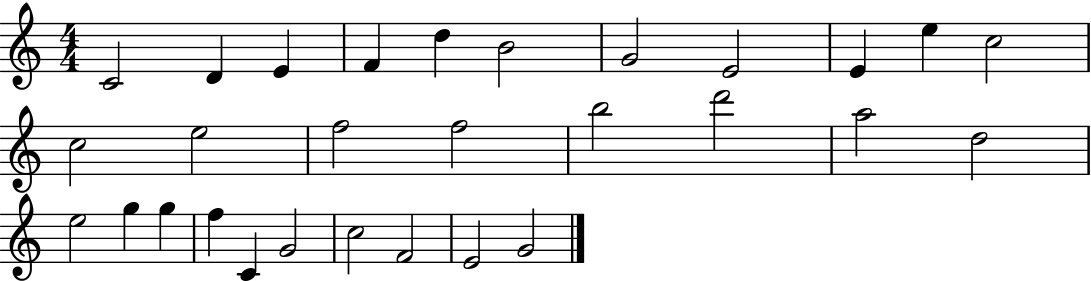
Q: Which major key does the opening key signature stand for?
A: C major